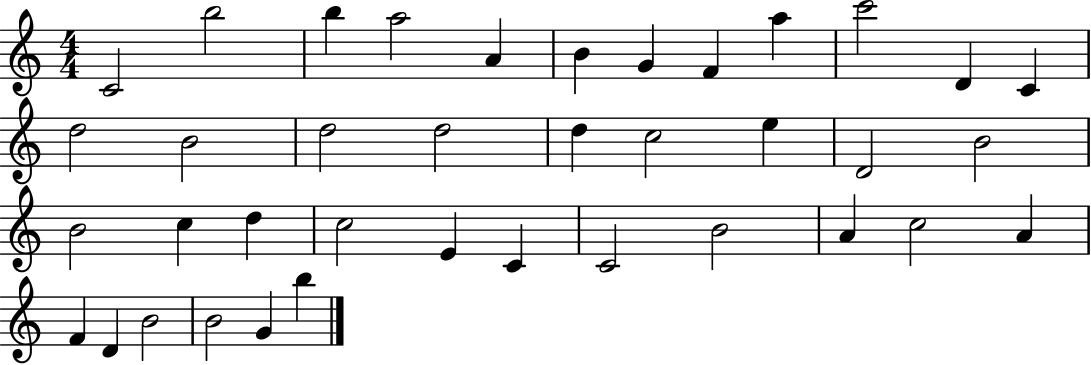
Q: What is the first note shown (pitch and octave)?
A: C4